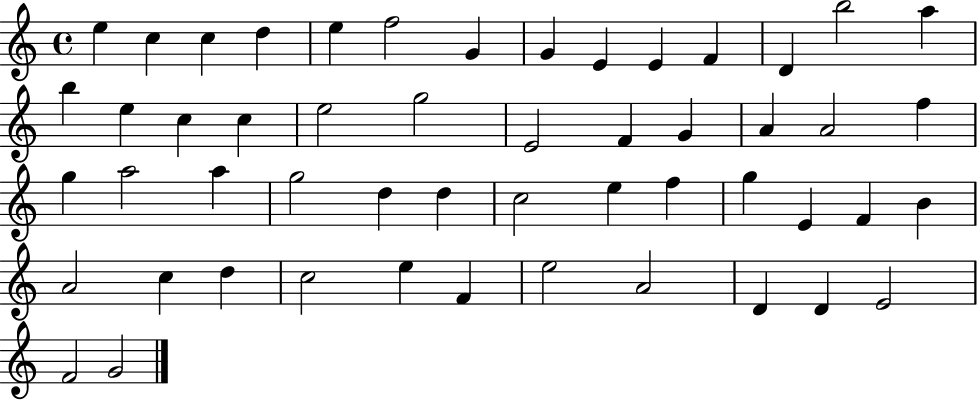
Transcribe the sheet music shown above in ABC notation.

X:1
T:
M:C
L:1/8
K:C
e2 c2 c2 d2 | e2 f4 G2 | G2 E2 E2 F2 | D2 b4 a2 |
b2 e2 c2 c2 | e4 g4 | E4 F2 G2 | A2 A4 f2 |
g2 a4 a2 | g4 d2 d2 | c4 e2 f2 | g2 E2 F2 B2 |
A4 c2 d2 | c4 e2 F2 | e4 A4 | D2 D2 E4 |
F4 G4 |]